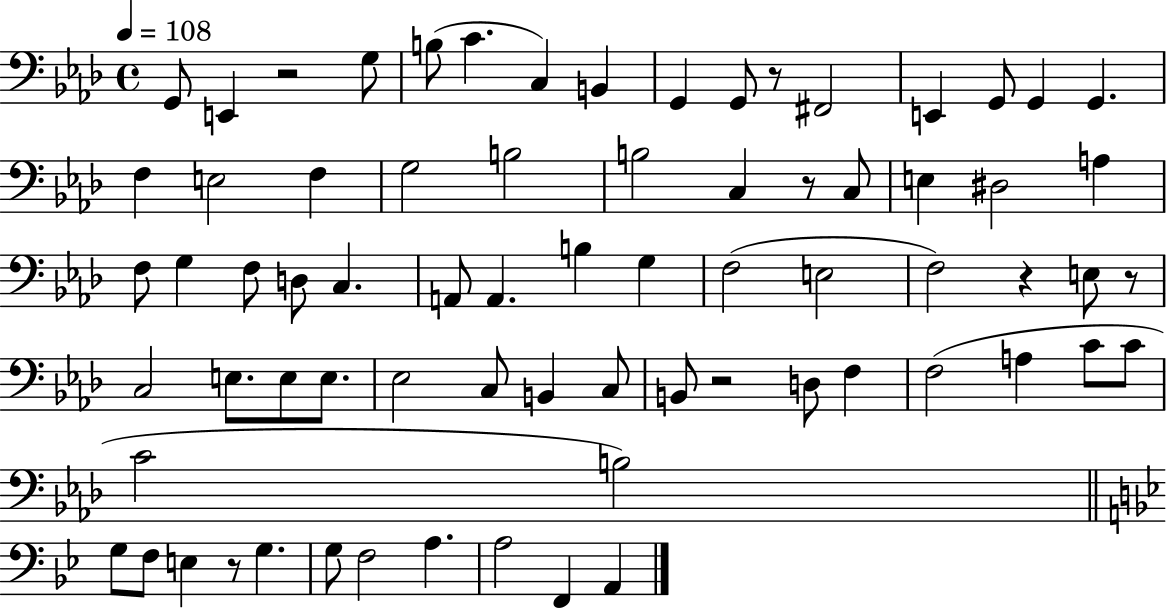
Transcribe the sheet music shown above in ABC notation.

X:1
T:
M:C
L:1/8
Q:1/4=108
K:Ab clef=bass
G,, =E,,2 z4 G, | (=B, C3 C,2) =B,,2 | G,,2 G,, z ^F,,4 | =E,,2 G,, G,,2 G,,3 |
F,2 =E,4 F,2 | G,4 =B,4 | =B,4 C,2 z C, | =E,2 ^D,4 =A,2 |
F, G,2 F, =D, C,3 | =A,, =A,,3 =B,2 G,2 | (F,4 =E,4 | F,4) z2 =E, z |
C,4 =E,3/2 =E, =E,3/2 | E,4 C, =B,,2 C, | =B,, z4 =D, F,2 | (F,4 =A,2 C C |
C4 =B,4) ||
K:Bb clef=bass
G, F, =E,2 z G,3 | G, F,4 A,3 | A,4 F,,2 A,,2 |]